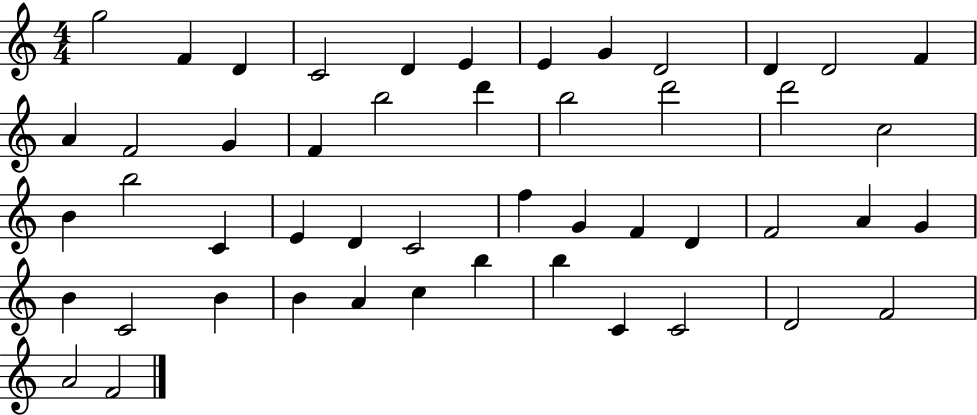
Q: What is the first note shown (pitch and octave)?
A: G5